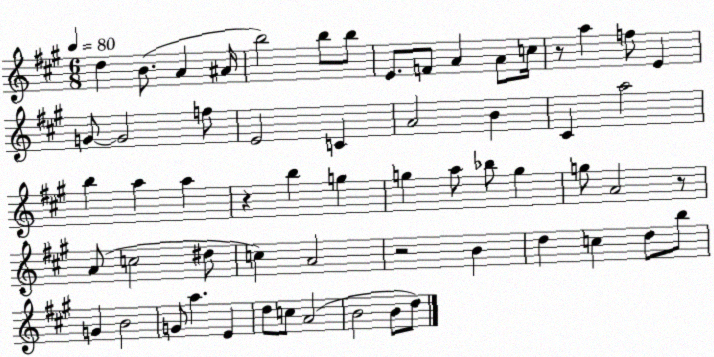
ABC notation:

X:1
T:
M:6/8
L:1/8
Q:1/4=80
K:A
d2 (B3/2 A2 ^A/2 | b4) b b | E3/2 =F A2 A =c/2 | z a2 =f E2 |
=G- =G4 =f | E4 =C2 | A4 B2 | C2 a4 |
b2 a2 a2 | z2 b2 =g2 | =g2 a _b =g2 | =g A4 z |
(A =c4 ^d | =c2) A4 | z4 B2 | d2 =c2 d b |
=G2 B4 | =G a3 E2 | d =c (A4 | B4 B d) |]